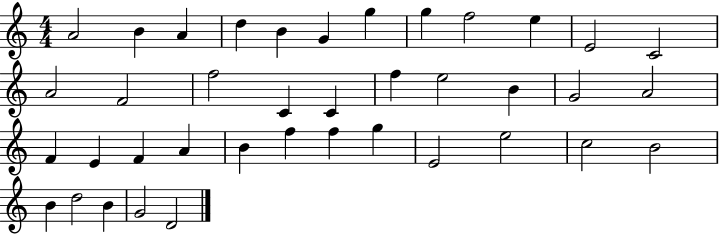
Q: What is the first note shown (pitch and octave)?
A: A4